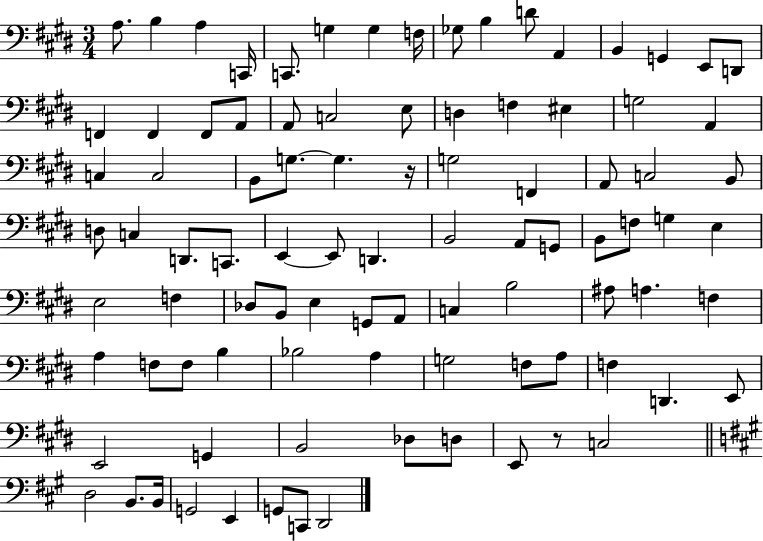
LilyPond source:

{
  \clef bass
  \numericTimeSignature
  \time 3/4
  \key e \major
  a8. b4 a4 c,16 | c,8. g4 g4 f16 | ges8 b4 d'8 a,4 | b,4 g,4 e,8 d,8 | \break f,4 f,4 f,8 a,8 | a,8 c2 e8 | d4 f4 eis4 | g2 a,4 | \break c4 c2 | b,8 g8.~ g4. r16 | g2 f,4 | a,8 c2 b,8 | \break d8 c4 d,8. c,8. | e,4~ e,8 d,4. | b,2 a,8 g,8 | b,8 f8 g4 e4 | \break e2 f4 | des8 b,8 e4 g,8 a,8 | c4 b2 | ais8 a4. f4 | \break a4 f8 f8 b4 | bes2 a4 | g2 f8 a8 | f4 d,4. e,8 | \break e,2 g,4 | b,2 des8 d8 | e,8 r8 c2 | \bar "||" \break \key a \major d2 b,8. b,16 | g,2 e,4 | g,8 c,8 d,2 | \bar "|."
}